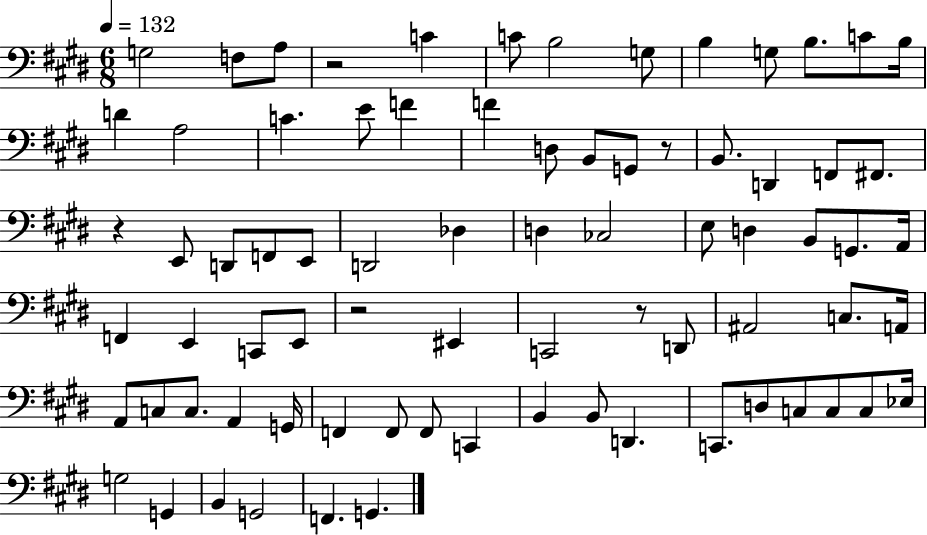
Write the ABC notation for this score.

X:1
T:
M:6/8
L:1/8
Q:1/4=132
K:E clef=bass
=G,4 =F, A, | z4 =C2 | =C B,4 =G, | B,2 =G, B,3/2 =C B,/2 |
=D2 A,4 | =C3 E =F2 | =F2 =D, B,, =G,, z | B,,3/2 =D,,2 =F,, ^F,,3/2 |
z2 E,, =D,, =F,, E,, | =D,,4 _D,2 | =D,2 _C,4 | E, =D,2 B,, =G,,3/2 A,,/2 |
=F,,2 E,,2 =C,, E,, | z4 ^E,,2 | =C,,4 z =D,, | ^A,,4 =C,3/2 =A,,/2 |
A,, =C, =C,3/2 A,,2 =G,,/2 | =F,,2 =F,, =F,, =C,,2 | B,,2 B,, =D,,3 | =C,,3/2 =D, =C, =C, =C, _E,/2 |
=G,4 =G,,2 | B,,2 =G,,4 | =F,,3 =G,,3 |]